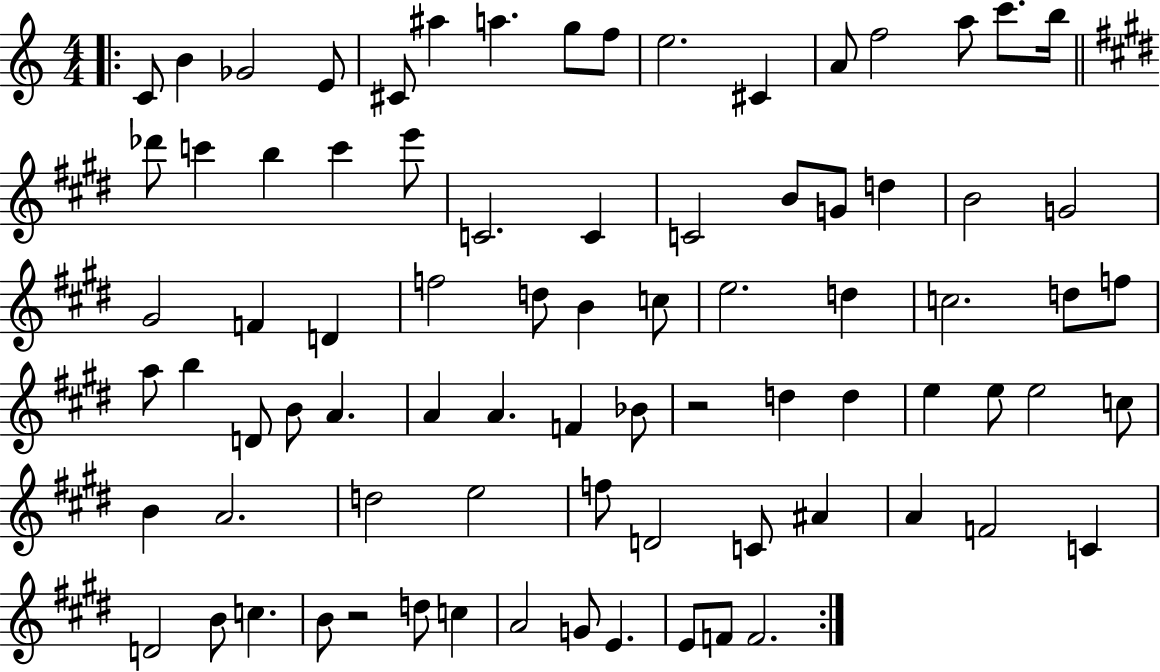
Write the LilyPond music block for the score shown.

{
  \clef treble
  \numericTimeSignature
  \time 4/4
  \key c \major
  \repeat volta 2 { \bar ".|:" c'8 b'4 ges'2 e'8 | cis'8 ais''4 a''4. g''8 f''8 | e''2. cis'4 | a'8 f''2 a''8 c'''8. b''16 | \break \bar "||" \break \key e \major des'''8 c'''4 b''4 c'''4 e'''8 | c'2. c'4 | c'2 b'8 g'8 d''4 | b'2 g'2 | \break gis'2 f'4 d'4 | f''2 d''8 b'4 c''8 | e''2. d''4 | c''2. d''8 f''8 | \break a''8 b''4 d'8 b'8 a'4. | a'4 a'4. f'4 bes'8 | r2 d''4 d''4 | e''4 e''8 e''2 c''8 | \break b'4 a'2. | d''2 e''2 | f''8 d'2 c'8 ais'4 | a'4 f'2 c'4 | \break d'2 b'8 c''4. | b'8 r2 d''8 c''4 | a'2 g'8 e'4. | e'8 f'8 f'2. | \break }
}